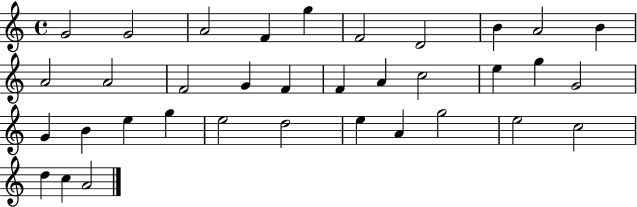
{
  \clef treble
  \time 4/4
  \defaultTimeSignature
  \key c \major
  g'2 g'2 | a'2 f'4 g''4 | f'2 d'2 | b'4 a'2 b'4 | \break a'2 a'2 | f'2 g'4 f'4 | f'4 a'4 c''2 | e''4 g''4 g'2 | \break g'4 b'4 e''4 g''4 | e''2 d''2 | e''4 a'4 g''2 | e''2 c''2 | \break d''4 c''4 a'2 | \bar "|."
}